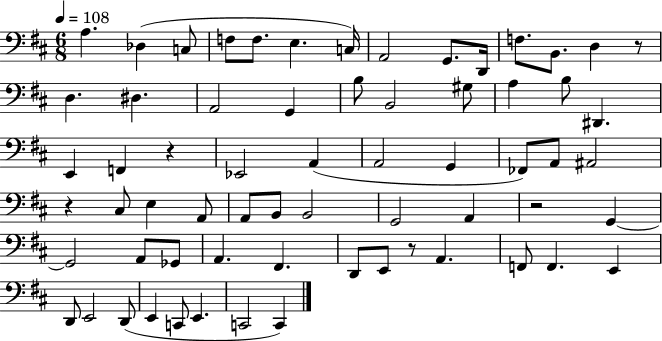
A3/q. Db3/q C3/e F3/e F3/e. E3/q. C3/s A2/h G2/e. D2/s F3/e. B2/e. D3/q R/e D3/q. D#3/q. A2/h G2/q B3/e B2/h G#3/e A3/q B3/e D#2/q. E2/q F2/q R/q Eb2/h A2/q A2/h G2/q Fb2/e A2/e A#2/h R/q C#3/e E3/q A2/e A2/e B2/e B2/h G2/h A2/q R/h G2/q G2/h A2/e Gb2/e A2/q. F#2/q. D2/e E2/e R/e A2/q. F2/e F2/q. E2/q D2/e E2/h D2/e E2/q C2/e E2/q. C2/h C2/q